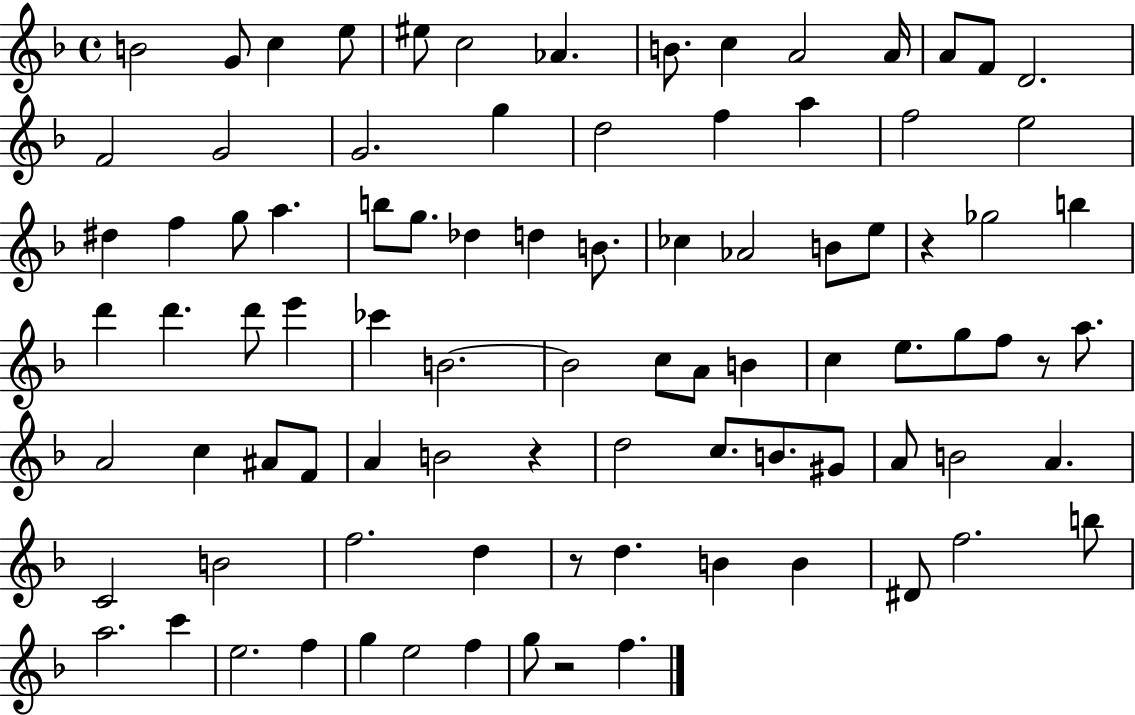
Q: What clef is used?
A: treble